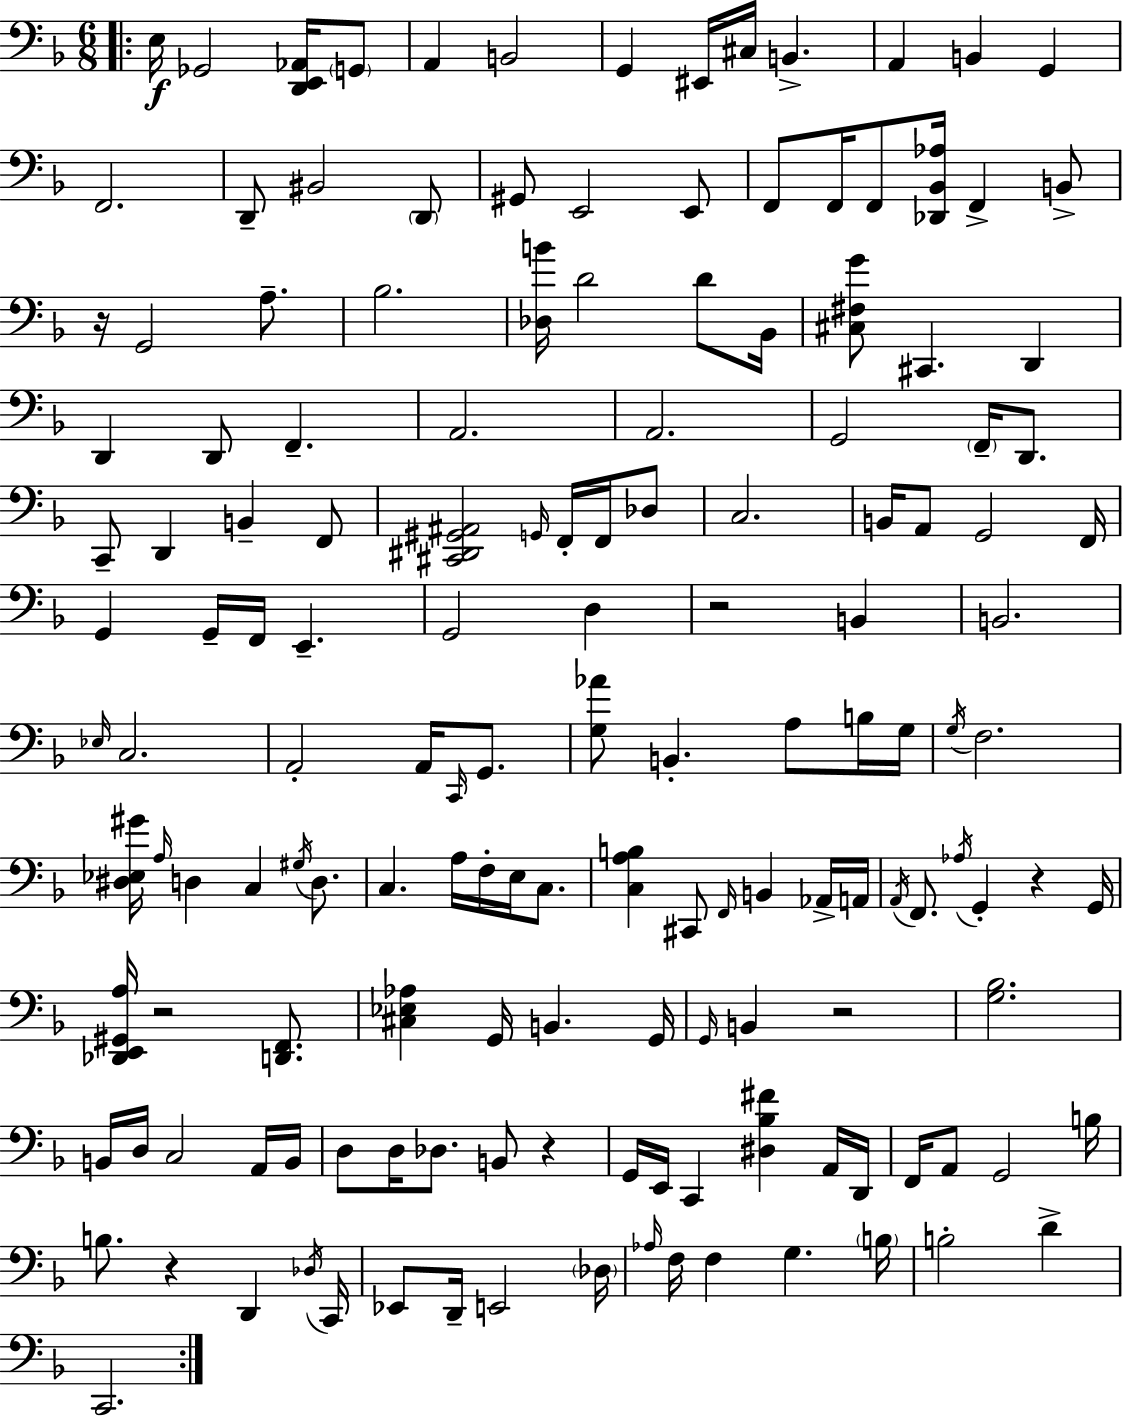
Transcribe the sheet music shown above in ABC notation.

X:1
T:
M:6/8
L:1/8
K:F clef=bass
|: !f!E,/2 _G,,4 [D,,E,,_A,,]/2 =G,, | A,,2 =B,,4 | G,,2 ^E,,/2 ^C,/2 !accent!=B,,3 | A,,2 =B,,2 G,,2 |
F,,6 | !tenuto!D,, ^B,,4 D,, | ^G,, E,,4 E,, | F,, F,,/2 F,, [_D,,B,,_A,]/2 !accent!F,,2 !accent!=B,, |
z/2 G,,4 !tenuto!A,3/2 | B,6 | [_D,=B]/2 =D4 =D _B,,/2 | [^C,^F,G] ^C,,3 D,,2 |
D,,2 D,, !tenuto!F,,3 | A,,6 | A,,6 | G,,4 !tenuto!F,,/2 D,,3/2 |
!tenuto!C,, D,,2 !tenuto!=B,,2 F,, | [^C,,^D,,^G,,^A,,]4 {=G,,/2} .F,,/2 F,,/2 _D, | C,6 | =B,,/2 A,, G,,4 F,,/2 |
G,,2 !tenuto!G,,/2 F,,/2 !tenuto!E,,3 | G,,4 D,2 | z4 =B,,2 | =B,,6 |
{_E,/2} C,6 | .A,,4 A,,/2 {C,,/2} G,,3/2 | [G,_A] .=B,,3 =A, =B,/2 G,/2 | {/G,/2} F,6 |
[^D,_E,^G]/2 {A,/2} =D,2 C,2 {/^G,/2} =D,3/2 | C,3 A,/2 .F,/2 E,/2 C,3/2 | [C,A,=B,]2 ^C,, {F,,/2} =B,,2 !accent!_A,,/2 =A,,/2 | {/A,,/2} F,,3/2 {/_A,/2} .G,,2 z2 G,,/2 |
[_D,,E,,^G,,A,]/2 z4 [=D,,F,,]3/2 | [^C,_E,_A,]2 G,,/2 =B,,3 G,,/2 | {G,,/2} =B,,2 z4 | [G,B,]6 |
=B,,/2 D,/2 C,4 A,,/2 =B,,/2 | D, D,/2 _D,3/2 =B,, z2 | G,,/2 E,,/2 C,,2 [^D,B,^F]2 A,,/2 =D,,/2 | F,,/2 A,, G,,4 =B,/2 |
=B,3/2 z2 D,,2 {/_D,/2} C,,/2 | _E,, !tenuto!D,,/2 =E,,4 _D,/2 | {_A,/2} F,/2 F,2 G,3 =B,/2 | .=B,4 !accent!D2 |
C,,6 :|